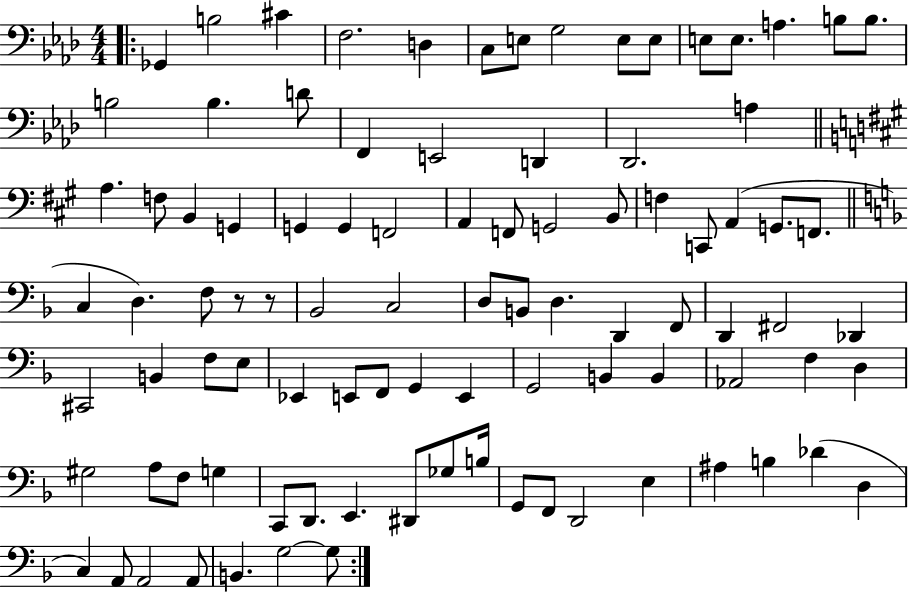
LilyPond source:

{
  \clef bass
  \numericTimeSignature
  \time 4/4
  \key aes \major
  \repeat volta 2 { \bar ".|:" ges,4 b2 cis'4 | f2. d4 | c8 e8 g2 e8 e8 | e8 e8. a4. b8 b8. | \break b2 b4. d'8 | f,4 e,2 d,4 | des,2. a4 | \bar "||" \break \key a \major a4. f8 b,4 g,4 | g,4 g,4 f,2 | a,4 f,8 g,2 b,8 | f4 c,8 a,4( g,8. f,8. | \break \bar "||" \break \key d \minor c4 d4.) f8 r8 r8 | bes,2 c2 | d8 b,8 d4. d,4 f,8 | d,4 fis,2 des,4 | \break cis,2 b,4 f8 e8 | ees,4 e,8 f,8 g,4 e,4 | g,2 b,4 b,4 | aes,2 f4 d4 | \break gis2 a8 f8 g4 | c,8 d,8. e,4. dis,8 ges8 b16 | g,8 f,8 d,2 e4 | ais4 b4 des'4( d4 | \break c4) a,8 a,2 a,8 | b,4. g2~ g8 | }
}